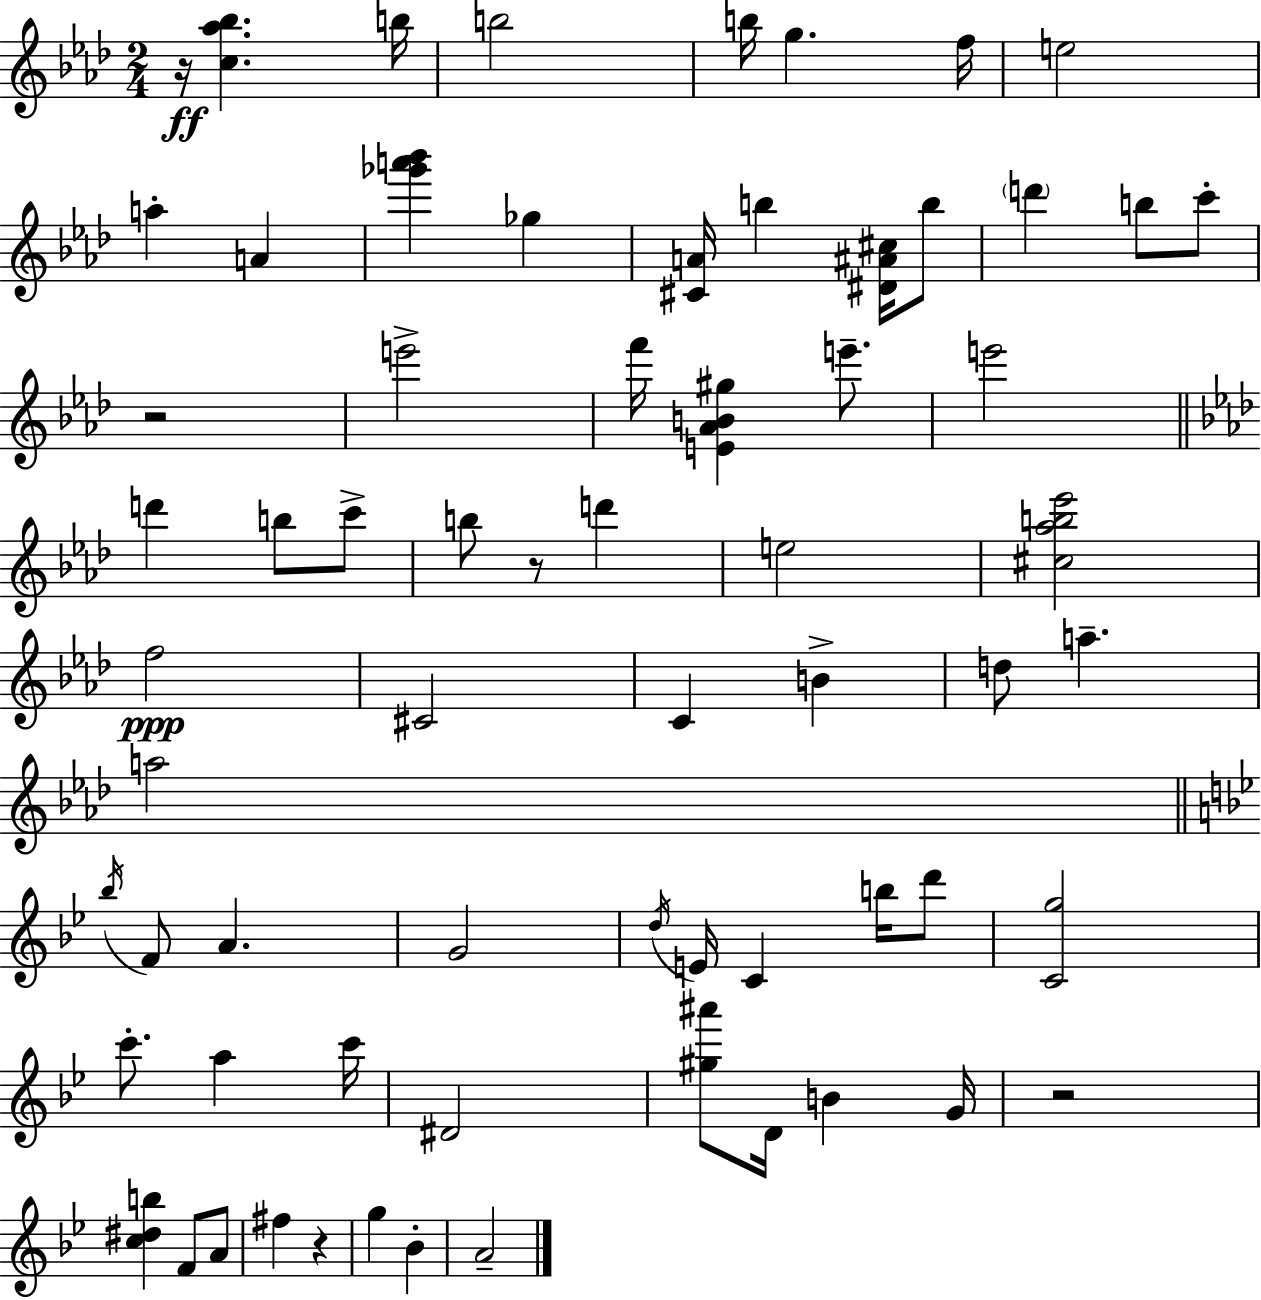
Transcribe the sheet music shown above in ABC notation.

X:1
T:
M:2/4
L:1/8
K:Ab
!ff!z/2 [cab]3 =b/2 | =b4 | =b/2 g3 f/2 | =e4 |
.=a2 =A2 | [_g'=a'b']2 _g2 | [^C=A]/2 =b2 [^D^A^c]/2 =b | =d'2 =b .c' |
z4 | !accent!=e'4 | f'/2 [=EA=B^g]2 !tenuto!=e'3/2 | =e'4 ||
K:Ab
=d'2 =b !accent!c' | =b z =d'2 | =e4 | [^ca=be']4 |
!ppp!f4 | ^C4 | C2 !accent!=B2 | =d !tenuto!=a3 |
=a4 ||
K:Bb
{/b/2} F A3 | G4 | {/d/2} =E/2 C2 =b/2 d' | [Cg]4 |
.c'3/2 a2 c'/2 | ^D4 | [^g^a'] D/2 =B2 =G/2 | z4 |
[c^d=b]2 F A | ^f2 z2 | g2 .B2 | !tenuto!A4 |]